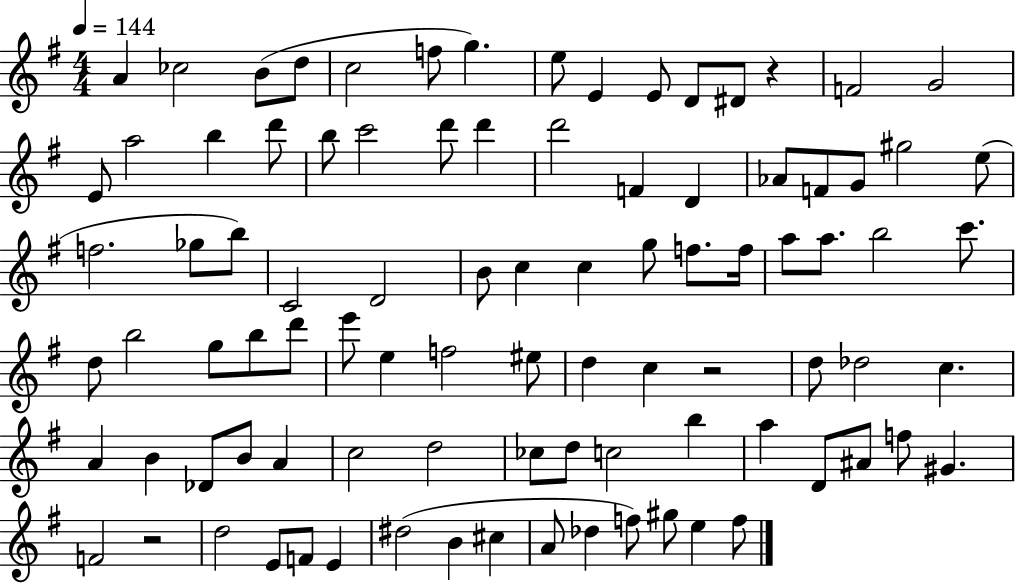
A4/q Cb5/h B4/e D5/e C5/h F5/e G5/q. E5/e E4/q E4/e D4/e D#4/e R/q F4/h G4/h E4/e A5/h B5/q D6/e B5/e C6/h D6/e D6/q D6/h F4/q D4/q Ab4/e F4/e G4/e G#5/h E5/e F5/h. Gb5/e B5/e C4/h D4/h B4/e C5/q C5/q G5/e F5/e. F5/s A5/e A5/e. B5/h C6/e. D5/e B5/h G5/e B5/e D6/e E6/e E5/q F5/h E#5/e D5/q C5/q R/h D5/e Db5/h C5/q. A4/q B4/q Db4/e B4/e A4/q C5/h D5/h Cb5/e D5/e C5/h B5/q A5/q D4/e A#4/e F5/e G#4/q. F4/h R/h D5/h E4/e F4/e E4/q D#5/h B4/q C#5/q A4/e Db5/q F5/e G#5/e E5/q F5/e